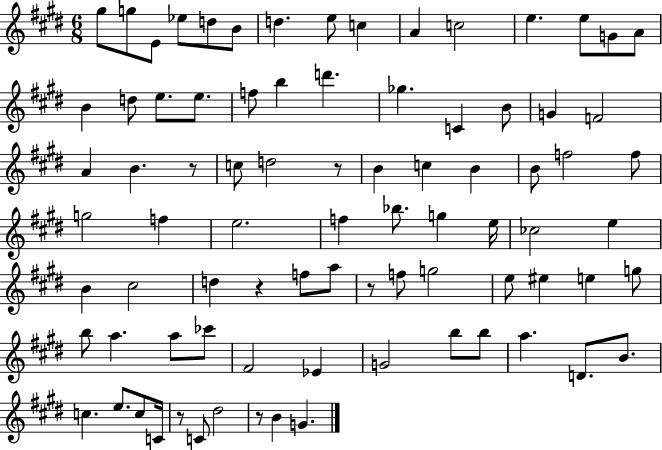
{
  \clef treble
  \numericTimeSignature
  \time 6/8
  \key e \major
  gis''8 g''8 e'8 ees''8 d''8 b'8 | d''4. e''8 c''4 | a'4 c''2 | e''4. e''8 g'8 a'8 | \break b'4 d''8 e''8. e''8. | f''8 b''4 d'''4. | ges''4. c'4 b'8 | g'4 f'2 | \break a'4 b'4. r8 | c''8 d''2 r8 | b'4 c''4 b'4 | b'8 f''2 f''8 | \break g''2 f''4 | e''2. | f''4 bes''8. g''4 e''16 | ces''2 e''4 | \break b'4 cis''2 | d''4 r4 f''8 a''8 | r8 f''8 g''2 | e''8 eis''4 e''4 g''8 | \break b''8 a''4. a''8 ces'''8 | fis'2 ees'4 | g'2 b''8 b''8 | a''4. d'8. b'8. | \break c''4. e''8. c''8 c'16 | r8 c'8 dis''2 | r8 b'4 g'4. | \bar "|."
}